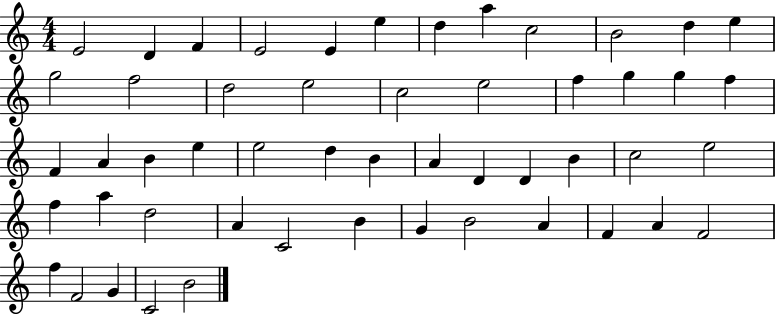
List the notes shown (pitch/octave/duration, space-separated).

E4/h D4/q F4/q E4/h E4/q E5/q D5/q A5/q C5/h B4/h D5/q E5/q G5/h F5/h D5/h E5/h C5/h E5/h F5/q G5/q G5/q F5/q F4/q A4/q B4/q E5/q E5/h D5/q B4/q A4/q D4/q D4/q B4/q C5/h E5/h F5/q A5/q D5/h A4/q C4/h B4/q G4/q B4/h A4/q F4/q A4/q F4/h F5/q F4/h G4/q C4/h B4/h